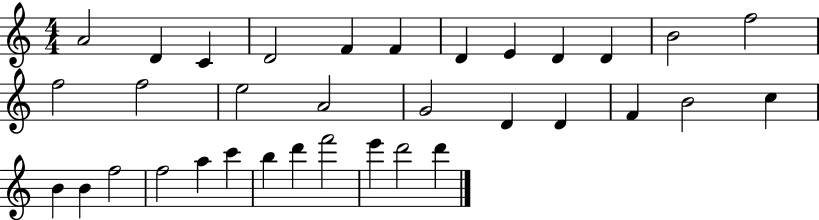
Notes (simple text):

A4/h D4/q C4/q D4/h F4/q F4/q D4/q E4/q D4/q D4/q B4/h F5/h F5/h F5/h E5/h A4/h G4/h D4/q D4/q F4/q B4/h C5/q B4/q B4/q F5/h F5/h A5/q C6/q B5/q D6/q F6/h E6/q D6/h D6/q